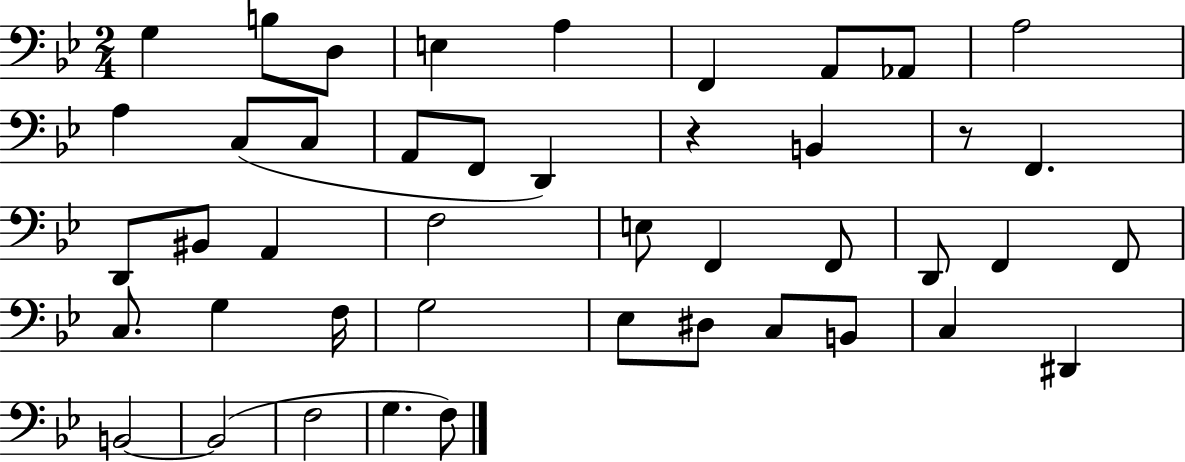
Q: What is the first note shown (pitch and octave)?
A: G3